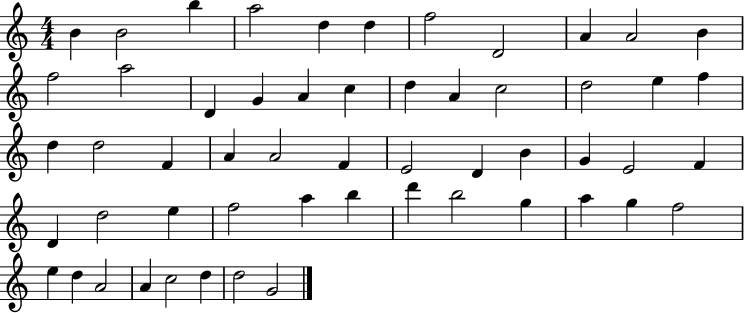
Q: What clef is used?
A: treble